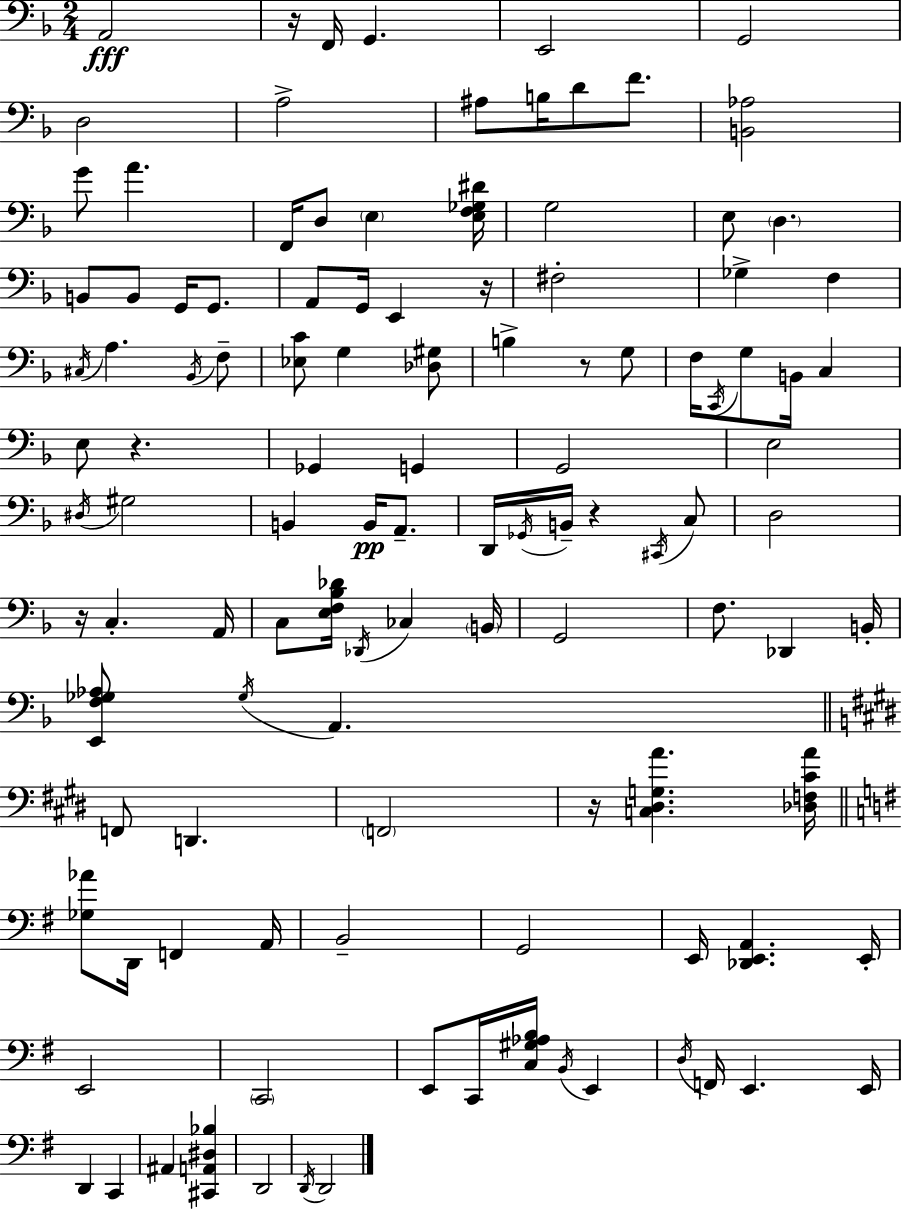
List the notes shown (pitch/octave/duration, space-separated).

A2/h R/s F2/s G2/q. E2/h G2/h D3/h A3/h A#3/e B3/s D4/e F4/e. [B2,Ab3]/h G4/e A4/q. F2/s D3/e E3/q [E3,F3,Gb3,D#4]/s G3/h E3/e D3/q. B2/e B2/e G2/s G2/e. A2/e G2/s E2/q R/s F#3/h Gb3/q F3/q {C#3/s} A3/q. {Bb2/s} F3/e [Eb3,C4]/e G3/q [Db3,G#3]/e B3/q R/e G3/e F3/s {C2/s} G3/e B2/s C3/q E3/e R/q. Gb2/q G2/q G2/h E3/h {D#3/s} G#3/h B2/q B2/s A2/e. D2/s {Gb2/s} B2/s R/q {C#2/s} C3/e D3/h R/s C3/q. A2/s C3/e [E3,F3,Bb3,Db4]/s {Db2/s} Cb3/q B2/s G2/h F3/e. Db2/q B2/s [E2,F3,Gb3,Ab3]/e {Gb3/s} A2/q. F2/e D2/q. F2/h R/s [C3,D#3,G3,A4]/q. [Db3,F3,C#4,A4]/s [Gb3,Ab4]/e D2/s F2/q A2/s B2/h G2/h E2/s [Db2,E2,A2]/q. E2/s E2/h C2/h E2/e C2/s [C3,G#3,Ab3,B3]/s {B2/s} E2/q {D3/s} F2/s E2/q. E2/s D2/q C2/q A#2/q [C#2,A2,D#3,Bb3]/q D2/h {D2/s} D2/h